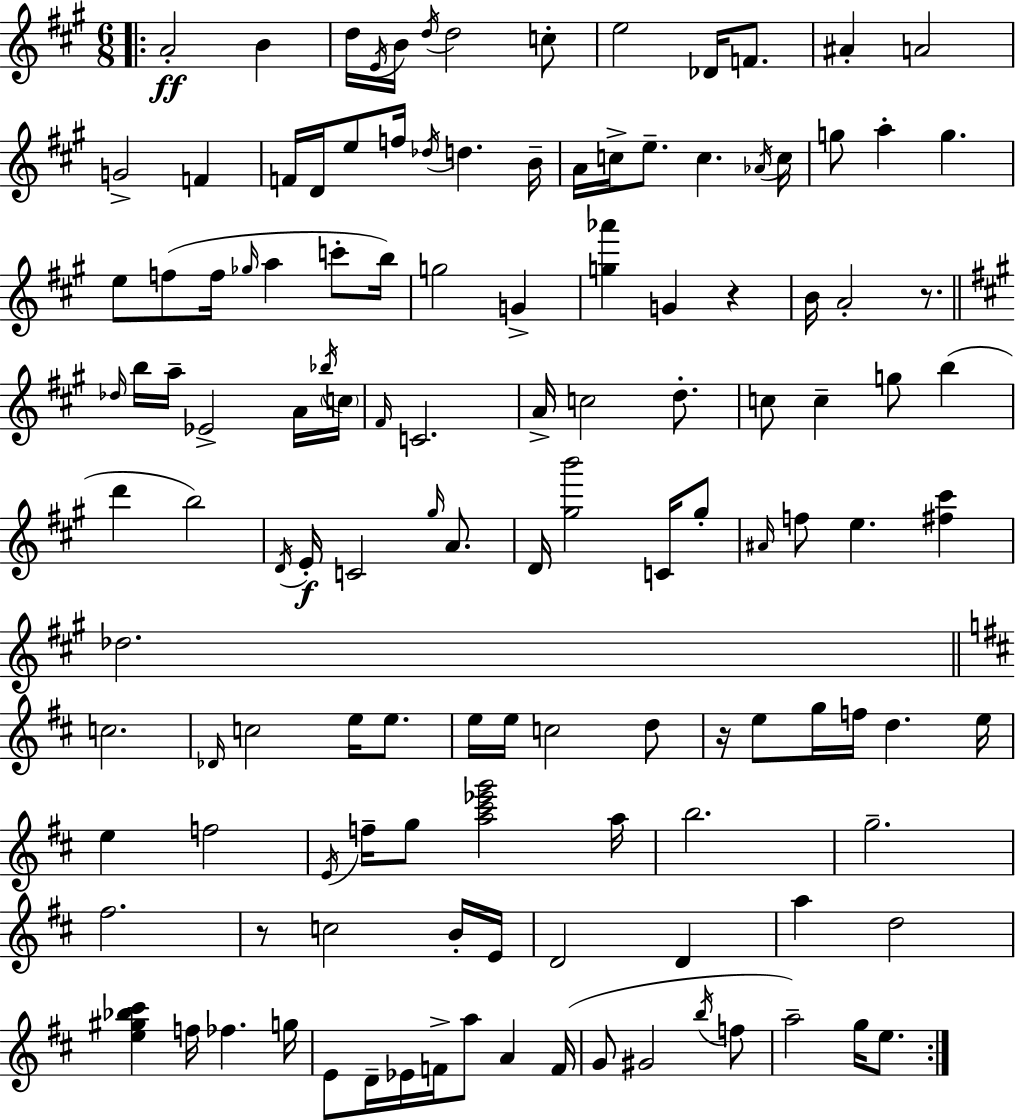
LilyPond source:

{
  \clef treble
  \numericTimeSignature
  \time 6/8
  \key a \major
  \repeat volta 2 { \bar ".|:" a'2-.\ff b'4 | d''16 \acciaccatura { e'16 } b'16 \acciaccatura { d''16 } d''2 c''8-. | e''2 des'16 f'8. | ais'4-. a'2 | \break g'2-> f'4 | f'16 d'16 e''8 f''16 \acciaccatura { des''16 } d''4. b'16-- | a'16 c''16-> e''8.-- c''4. \acciaccatura { aes'16 } c''16 | g''8 a''4-. g''4. | \break e''8 f''8( f''16 \grace { ges''16 } a''4 c'''8-. b''16) | g''2 g'4-> | <g'' aes'''>4 g'4 r4 | b'16 a'2-. r8. | \break \bar "||" \break \key a \major \grace { des''16 } b''16 a''16-- ees'2-> a'16 \acciaccatura { bes''16 } \parenthesize c''16 | \grace { fis'16 } c'2. | a'16-> c''2 d''8.-. | c''8 c''4-- g''8 b''4( | \break d'''4 b''2) | \acciaccatura { d'16 }\f e'16-. c'2 \grace { gis''16 } a'8. | d'16 <gis'' b'''>2 c'16 gis''8-. | \grace { ais'16 } f''8 e''4. <fis'' cis'''>4 | \break des''2. | \bar "||" \break \key b \minor c''2. | \grace { des'16 } c''2 e''16 e''8. | e''16 e''16 c''2 d''8 | r16 e''8 g''16 f''16 d''4. e''16 | \break e''4 f''2 | \acciaccatura { e'16 } f''16-- g''8 <a'' cis''' ees''' g'''>2 a''16 | b''2. | g''2.-- | \break fis''2. | r8 c''2 b'16-. e'16 | d'2 d'4 | a''4 d''2 | \break <e'' gis'' bes'' cis'''>4 f''16 fes''4. g''16 | e'8 d'16-- ees'16 f'16-> a''8 a'4 f'16( | g'8 gis'2 \acciaccatura { b''16 } f''8 | a''2--) g''16 e''8. | \break }
}